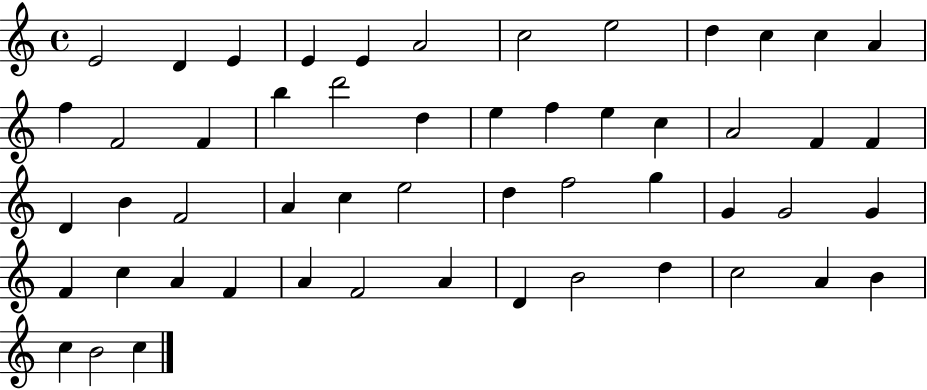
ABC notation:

X:1
T:
M:C
L:1/8
K:C
E4 D2 E2 | E2 E2 A4 | c4 e4 | d2 c2 c2 A2 |
f2 F4 F2 | b2 d'4 d2 | e2 f2 e2 c2 | A4 F2 F2 |
D2 B2 F4 | A2 c2 e4 | d2 f4 g2 | G2 G4 G2 |
F2 c2 A2 F2 | A2 F4 A2 | D2 B4 d2 | c4 A2 B2 |
c2 B4 c2 |]